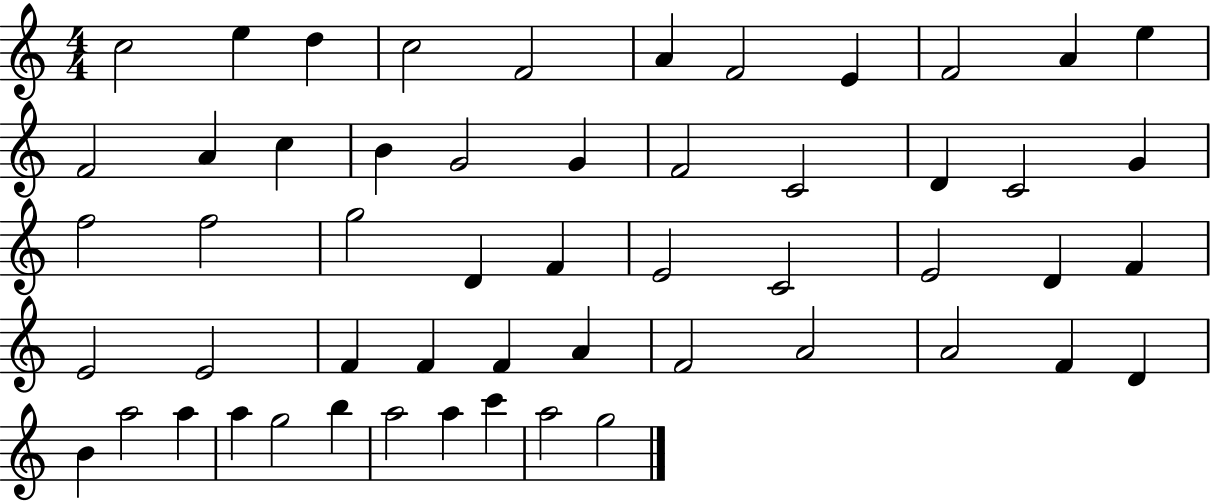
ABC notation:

X:1
T:
M:4/4
L:1/8
K:C
c4 e2 d2 | c4 F4 | A2 F4 E2 | F4 A2 e2 |
F4 A2 c2 | B2 G4 G2 | F4 C4 | D2 C4 G2 |
f4 f4 | g4 D2 F2 | E4 C4 | E4 D2 F2 |
E4 E4 | F2 F2 F2 A2 | F4 A4 | A4 F2 D2 |
B2 a4 a2 | a2 g4 b2 | a4 a2 c'2 | a4 g4 |]